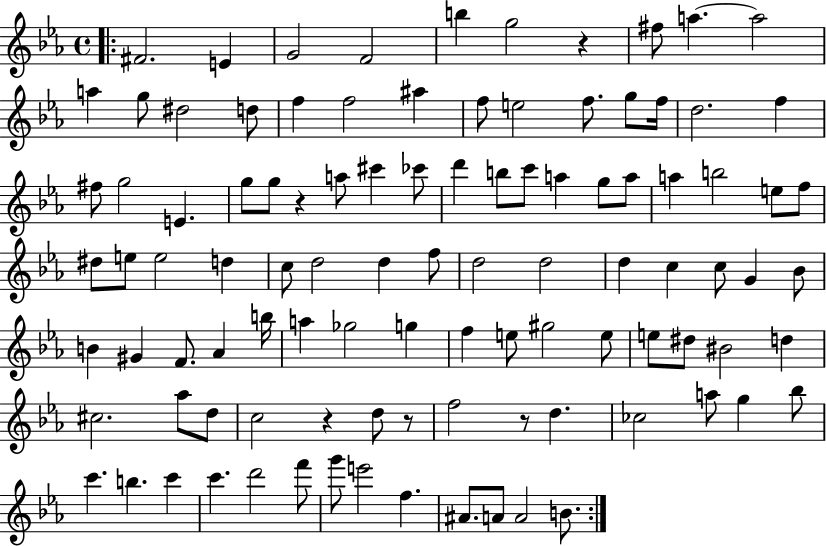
{
  \clef treble
  \time 4/4
  \defaultTimeSignature
  \key ees \major
  \repeat volta 2 { \bar ".|:" fis'2. e'4 | g'2 f'2 | b''4 g''2 r4 | fis''8 a''4.~ a''2 | \break a''4 g''8 dis''2 d''8 | f''4 f''2 ais''4 | f''8 e''2 f''8. g''8 f''16 | d''2. f''4 | \break fis''8 g''2 e'4. | g''8 g''8 r4 a''8 cis'''4 ces'''8 | d'''4 b''8 c'''8 a''4 g''8 a''8 | a''4 b''2 e''8 f''8 | \break dis''8 e''8 e''2 d''4 | c''8 d''2 d''4 f''8 | d''2 d''2 | d''4 c''4 c''8 g'4 bes'8 | \break b'4 gis'4 f'8. aes'4 b''16 | a''4 ges''2 g''4 | f''4 e''8 gis''2 e''8 | e''8 dis''8 bis'2 d''4 | \break cis''2. aes''8 d''8 | c''2 r4 d''8 r8 | f''2 r8 d''4. | ces''2 a''8 g''4 bes''8 | \break c'''4. b''4. c'''4 | c'''4. d'''2 f'''8 | g'''8 e'''2 f''4. | ais'8. a'8 a'2 b'8. | \break }
}